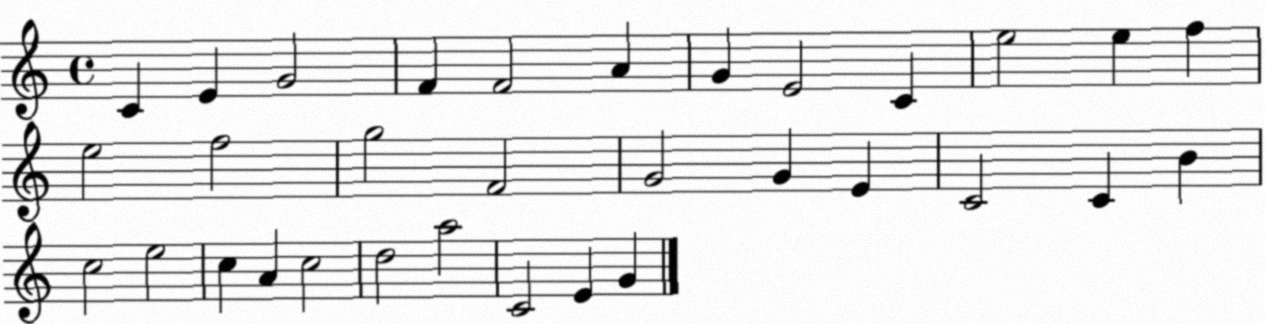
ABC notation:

X:1
T:
M:C
L:1/8
K:C
C2 E2 G4 | F2 F4 A2 | G2 E4 C2 | e4 e2 f2 |
e4 f4 | g4 F4 | G4 G2 E2 | C4 C2 B2 |
c4 e4 | c2 A2 c4 | d4 a4 | C4 E2 G2 |]